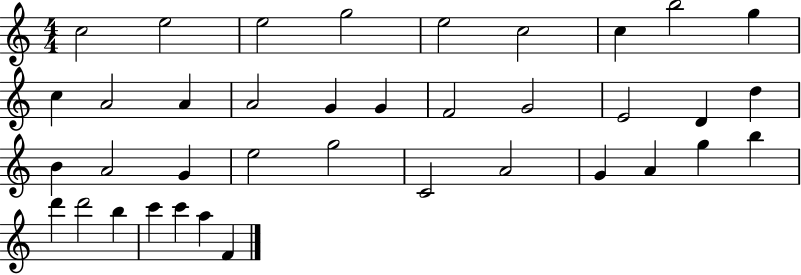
C5/h E5/h E5/h G5/h E5/h C5/h C5/q B5/h G5/q C5/q A4/h A4/q A4/h G4/q G4/q F4/h G4/h E4/h D4/q D5/q B4/q A4/h G4/q E5/h G5/h C4/h A4/h G4/q A4/q G5/q B5/q D6/q D6/h B5/q C6/q C6/q A5/q F4/q